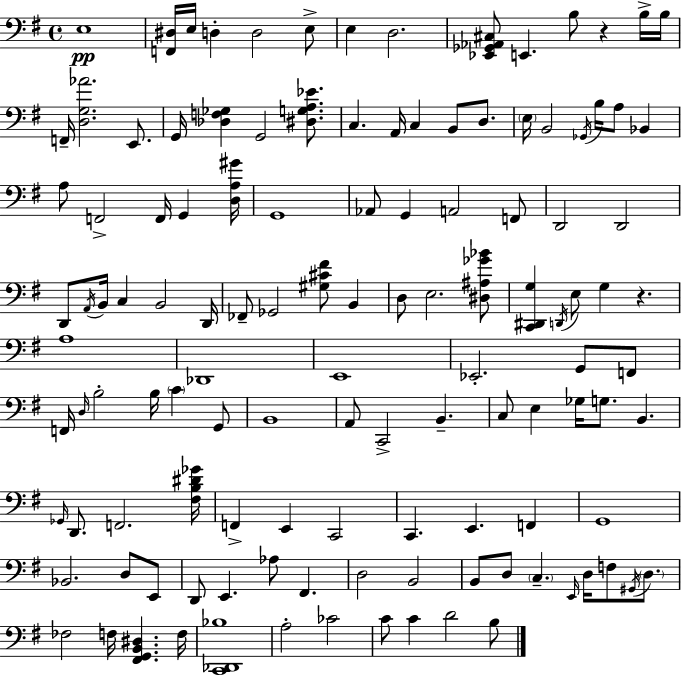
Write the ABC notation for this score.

X:1
T:
M:C
L:1/8
K:Em clef=bass
!pp!E,8 | [=F,,^D,]/2 E,/2 .=D,2 =D,4 !accent!E, | E,2 D,6 | [_E,,_G,,_A,,^C,] =E,,3 B, z2 !accent!B,/2 B,/2 |
!tenuto!=F,,/2 [D,G,_A]6 E,,3/2 | G,,/2 [_D,=F,_G,]2 =G,,4 [^D,=G,A,_E]3/2 | C,3 A,,/2 C,2 B,, D,3/2 | E,/2 B,,4 {/_G,,/2} B,/2 A, _B,,2 |
A, !accent!=F,,4 =F,,/2 G,,2 [D,A,^G]/2 | G,,8 | _A,, G,,2 =A,,4 =F,, | D,,4 D,,4 |
D,, {/A,,/2} B,,/2 C,2 B,,4 D,,/2 | !tenuto!_F,, _G,,4 [^G,^C^F] B,,2 | D, E,6 [^D,^A,_G_B] | [C,,^D,,G,]2 {/=D,,/2} E, G,2 z3 |
A,8 | _D,,8 | E,,8 | ._E,,6 G,, =F,, |
=F,,/2 {D,/2} .B,4 B,/2 C2 G,, | B,,8 | A,, !accent!C,,4 !tenuto!B,,3 | C, E,2 _G,/2 =G,3/2 B,,3 |
{_G,,/2} D,,3/2 =F,,6 [^F,B,^D_G]/2 | !accent!=F,,2 E,,2 C,,4 | C,,3 E,,3 =F,,2 | G,,8 |
_B,,6 D, E,, | D,, E,,3 _A, F,,3 | D,4 B,,4 | B,, D, !tenuto!C,3 {E,,/2} D,/2 =F, {/^G,,/2} D,3/2 |
_F,4 =F,/2 [^F,,G,,B,,^D,]3 =F,/2 | [C,,_D,,_B,]8 | .A,4 _C4 | C C2 D4 B, |]